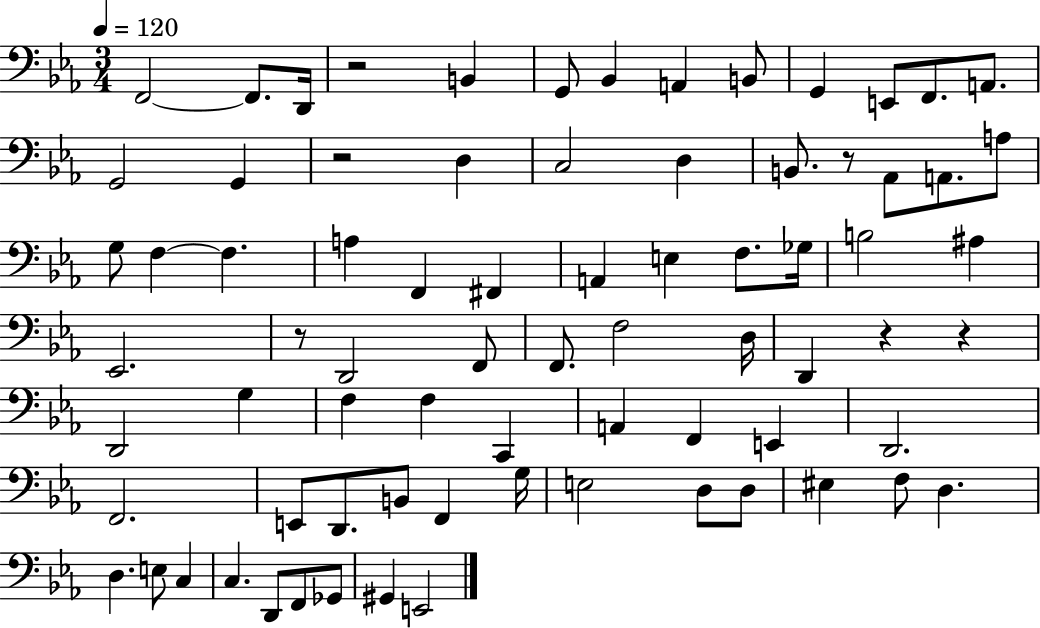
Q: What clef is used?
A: bass